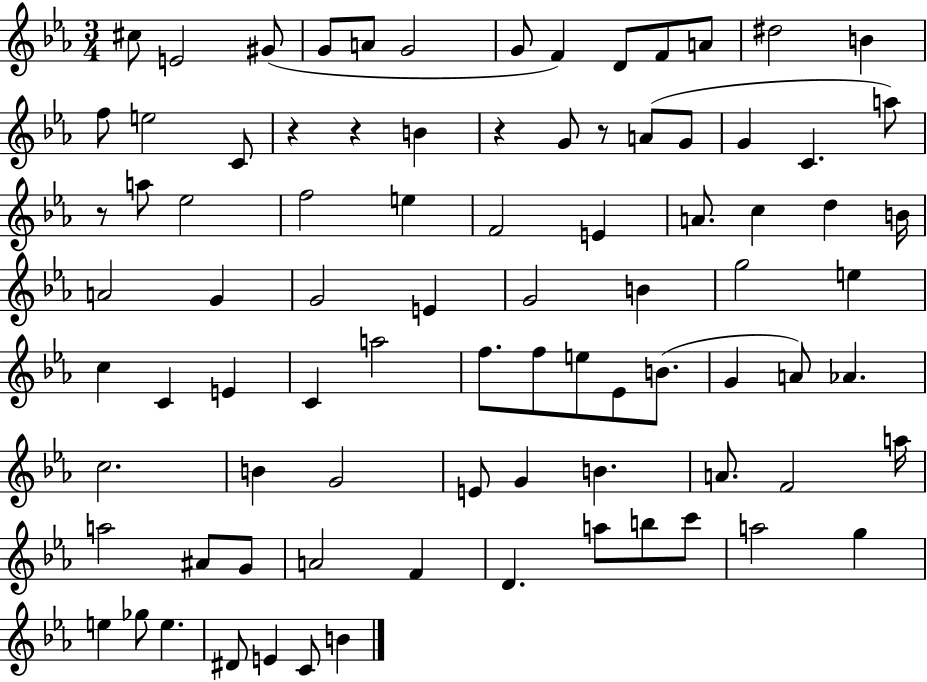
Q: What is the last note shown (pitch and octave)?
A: B4